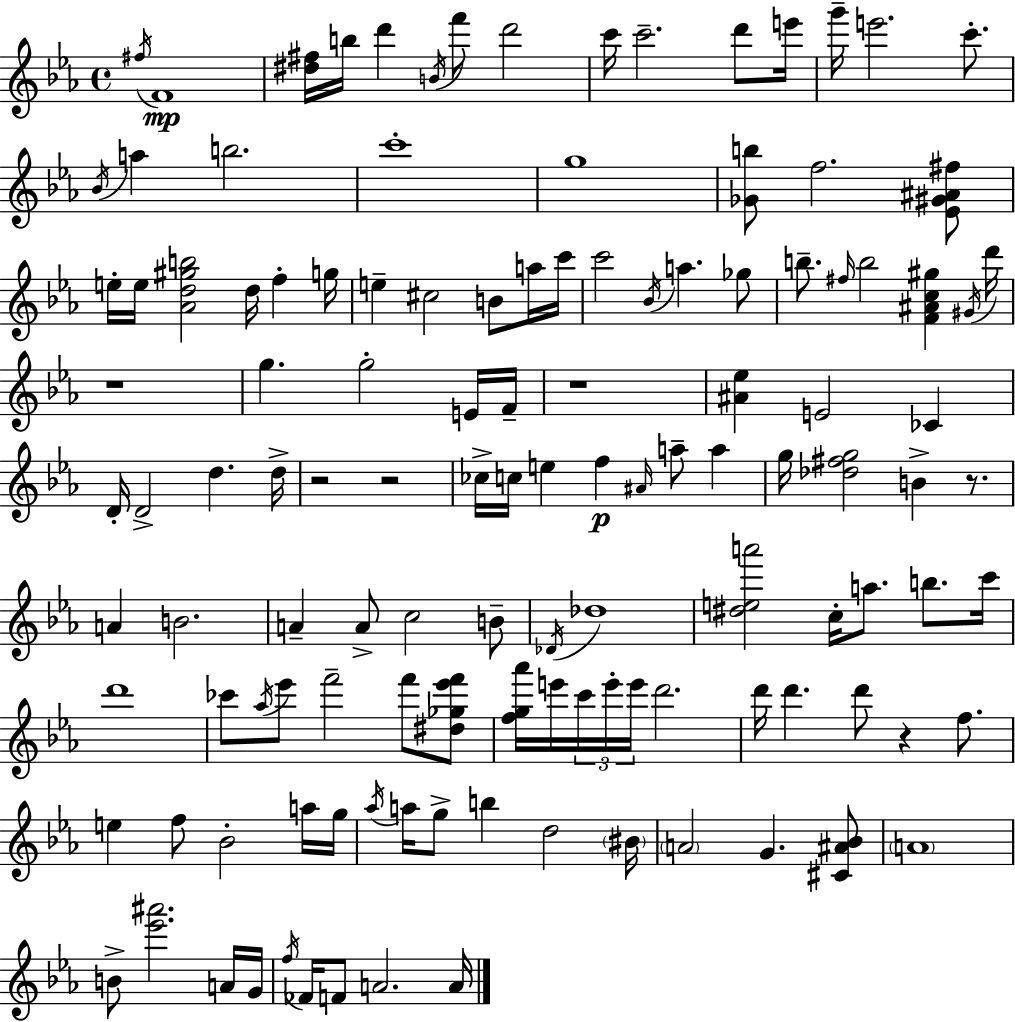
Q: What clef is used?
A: treble